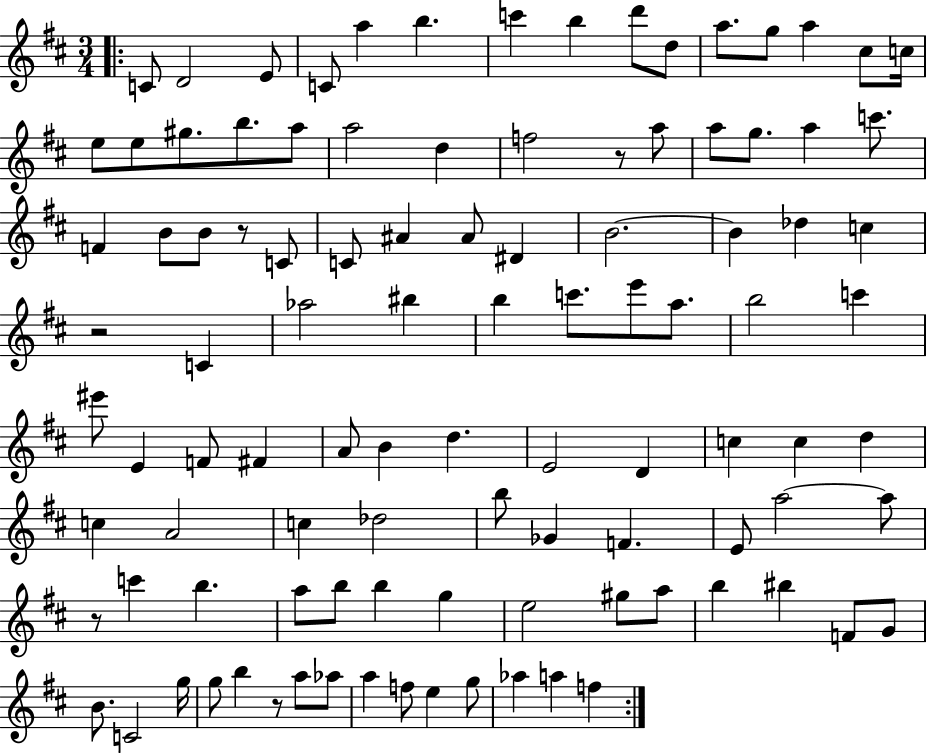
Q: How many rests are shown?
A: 5